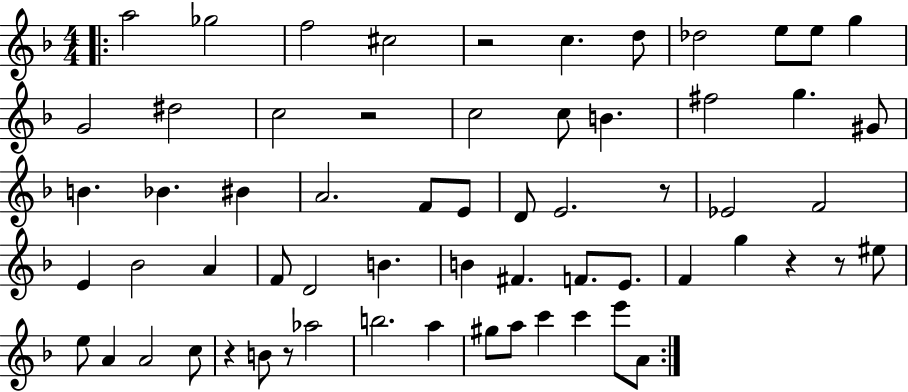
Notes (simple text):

A5/h Gb5/h F5/h C#5/h R/h C5/q. D5/e Db5/h E5/e E5/e G5/q G4/h D#5/h C5/h R/h C5/h C5/e B4/q. F#5/h G5/q. G#4/e B4/q. Bb4/q. B#4/q A4/h. F4/e E4/e D4/e E4/h. R/e Eb4/h F4/h E4/q Bb4/h A4/q F4/e D4/h B4/q. B4/q F#4/q. F4/e. E4/e. F4/q G5/q R/q R/e E#5/e E5/e A4/q A4/h C5/e R/q B4/e R/e Ab5/h B5/h. A5/q G#5/e A5/e C6/q C6/q E6/e A4/e